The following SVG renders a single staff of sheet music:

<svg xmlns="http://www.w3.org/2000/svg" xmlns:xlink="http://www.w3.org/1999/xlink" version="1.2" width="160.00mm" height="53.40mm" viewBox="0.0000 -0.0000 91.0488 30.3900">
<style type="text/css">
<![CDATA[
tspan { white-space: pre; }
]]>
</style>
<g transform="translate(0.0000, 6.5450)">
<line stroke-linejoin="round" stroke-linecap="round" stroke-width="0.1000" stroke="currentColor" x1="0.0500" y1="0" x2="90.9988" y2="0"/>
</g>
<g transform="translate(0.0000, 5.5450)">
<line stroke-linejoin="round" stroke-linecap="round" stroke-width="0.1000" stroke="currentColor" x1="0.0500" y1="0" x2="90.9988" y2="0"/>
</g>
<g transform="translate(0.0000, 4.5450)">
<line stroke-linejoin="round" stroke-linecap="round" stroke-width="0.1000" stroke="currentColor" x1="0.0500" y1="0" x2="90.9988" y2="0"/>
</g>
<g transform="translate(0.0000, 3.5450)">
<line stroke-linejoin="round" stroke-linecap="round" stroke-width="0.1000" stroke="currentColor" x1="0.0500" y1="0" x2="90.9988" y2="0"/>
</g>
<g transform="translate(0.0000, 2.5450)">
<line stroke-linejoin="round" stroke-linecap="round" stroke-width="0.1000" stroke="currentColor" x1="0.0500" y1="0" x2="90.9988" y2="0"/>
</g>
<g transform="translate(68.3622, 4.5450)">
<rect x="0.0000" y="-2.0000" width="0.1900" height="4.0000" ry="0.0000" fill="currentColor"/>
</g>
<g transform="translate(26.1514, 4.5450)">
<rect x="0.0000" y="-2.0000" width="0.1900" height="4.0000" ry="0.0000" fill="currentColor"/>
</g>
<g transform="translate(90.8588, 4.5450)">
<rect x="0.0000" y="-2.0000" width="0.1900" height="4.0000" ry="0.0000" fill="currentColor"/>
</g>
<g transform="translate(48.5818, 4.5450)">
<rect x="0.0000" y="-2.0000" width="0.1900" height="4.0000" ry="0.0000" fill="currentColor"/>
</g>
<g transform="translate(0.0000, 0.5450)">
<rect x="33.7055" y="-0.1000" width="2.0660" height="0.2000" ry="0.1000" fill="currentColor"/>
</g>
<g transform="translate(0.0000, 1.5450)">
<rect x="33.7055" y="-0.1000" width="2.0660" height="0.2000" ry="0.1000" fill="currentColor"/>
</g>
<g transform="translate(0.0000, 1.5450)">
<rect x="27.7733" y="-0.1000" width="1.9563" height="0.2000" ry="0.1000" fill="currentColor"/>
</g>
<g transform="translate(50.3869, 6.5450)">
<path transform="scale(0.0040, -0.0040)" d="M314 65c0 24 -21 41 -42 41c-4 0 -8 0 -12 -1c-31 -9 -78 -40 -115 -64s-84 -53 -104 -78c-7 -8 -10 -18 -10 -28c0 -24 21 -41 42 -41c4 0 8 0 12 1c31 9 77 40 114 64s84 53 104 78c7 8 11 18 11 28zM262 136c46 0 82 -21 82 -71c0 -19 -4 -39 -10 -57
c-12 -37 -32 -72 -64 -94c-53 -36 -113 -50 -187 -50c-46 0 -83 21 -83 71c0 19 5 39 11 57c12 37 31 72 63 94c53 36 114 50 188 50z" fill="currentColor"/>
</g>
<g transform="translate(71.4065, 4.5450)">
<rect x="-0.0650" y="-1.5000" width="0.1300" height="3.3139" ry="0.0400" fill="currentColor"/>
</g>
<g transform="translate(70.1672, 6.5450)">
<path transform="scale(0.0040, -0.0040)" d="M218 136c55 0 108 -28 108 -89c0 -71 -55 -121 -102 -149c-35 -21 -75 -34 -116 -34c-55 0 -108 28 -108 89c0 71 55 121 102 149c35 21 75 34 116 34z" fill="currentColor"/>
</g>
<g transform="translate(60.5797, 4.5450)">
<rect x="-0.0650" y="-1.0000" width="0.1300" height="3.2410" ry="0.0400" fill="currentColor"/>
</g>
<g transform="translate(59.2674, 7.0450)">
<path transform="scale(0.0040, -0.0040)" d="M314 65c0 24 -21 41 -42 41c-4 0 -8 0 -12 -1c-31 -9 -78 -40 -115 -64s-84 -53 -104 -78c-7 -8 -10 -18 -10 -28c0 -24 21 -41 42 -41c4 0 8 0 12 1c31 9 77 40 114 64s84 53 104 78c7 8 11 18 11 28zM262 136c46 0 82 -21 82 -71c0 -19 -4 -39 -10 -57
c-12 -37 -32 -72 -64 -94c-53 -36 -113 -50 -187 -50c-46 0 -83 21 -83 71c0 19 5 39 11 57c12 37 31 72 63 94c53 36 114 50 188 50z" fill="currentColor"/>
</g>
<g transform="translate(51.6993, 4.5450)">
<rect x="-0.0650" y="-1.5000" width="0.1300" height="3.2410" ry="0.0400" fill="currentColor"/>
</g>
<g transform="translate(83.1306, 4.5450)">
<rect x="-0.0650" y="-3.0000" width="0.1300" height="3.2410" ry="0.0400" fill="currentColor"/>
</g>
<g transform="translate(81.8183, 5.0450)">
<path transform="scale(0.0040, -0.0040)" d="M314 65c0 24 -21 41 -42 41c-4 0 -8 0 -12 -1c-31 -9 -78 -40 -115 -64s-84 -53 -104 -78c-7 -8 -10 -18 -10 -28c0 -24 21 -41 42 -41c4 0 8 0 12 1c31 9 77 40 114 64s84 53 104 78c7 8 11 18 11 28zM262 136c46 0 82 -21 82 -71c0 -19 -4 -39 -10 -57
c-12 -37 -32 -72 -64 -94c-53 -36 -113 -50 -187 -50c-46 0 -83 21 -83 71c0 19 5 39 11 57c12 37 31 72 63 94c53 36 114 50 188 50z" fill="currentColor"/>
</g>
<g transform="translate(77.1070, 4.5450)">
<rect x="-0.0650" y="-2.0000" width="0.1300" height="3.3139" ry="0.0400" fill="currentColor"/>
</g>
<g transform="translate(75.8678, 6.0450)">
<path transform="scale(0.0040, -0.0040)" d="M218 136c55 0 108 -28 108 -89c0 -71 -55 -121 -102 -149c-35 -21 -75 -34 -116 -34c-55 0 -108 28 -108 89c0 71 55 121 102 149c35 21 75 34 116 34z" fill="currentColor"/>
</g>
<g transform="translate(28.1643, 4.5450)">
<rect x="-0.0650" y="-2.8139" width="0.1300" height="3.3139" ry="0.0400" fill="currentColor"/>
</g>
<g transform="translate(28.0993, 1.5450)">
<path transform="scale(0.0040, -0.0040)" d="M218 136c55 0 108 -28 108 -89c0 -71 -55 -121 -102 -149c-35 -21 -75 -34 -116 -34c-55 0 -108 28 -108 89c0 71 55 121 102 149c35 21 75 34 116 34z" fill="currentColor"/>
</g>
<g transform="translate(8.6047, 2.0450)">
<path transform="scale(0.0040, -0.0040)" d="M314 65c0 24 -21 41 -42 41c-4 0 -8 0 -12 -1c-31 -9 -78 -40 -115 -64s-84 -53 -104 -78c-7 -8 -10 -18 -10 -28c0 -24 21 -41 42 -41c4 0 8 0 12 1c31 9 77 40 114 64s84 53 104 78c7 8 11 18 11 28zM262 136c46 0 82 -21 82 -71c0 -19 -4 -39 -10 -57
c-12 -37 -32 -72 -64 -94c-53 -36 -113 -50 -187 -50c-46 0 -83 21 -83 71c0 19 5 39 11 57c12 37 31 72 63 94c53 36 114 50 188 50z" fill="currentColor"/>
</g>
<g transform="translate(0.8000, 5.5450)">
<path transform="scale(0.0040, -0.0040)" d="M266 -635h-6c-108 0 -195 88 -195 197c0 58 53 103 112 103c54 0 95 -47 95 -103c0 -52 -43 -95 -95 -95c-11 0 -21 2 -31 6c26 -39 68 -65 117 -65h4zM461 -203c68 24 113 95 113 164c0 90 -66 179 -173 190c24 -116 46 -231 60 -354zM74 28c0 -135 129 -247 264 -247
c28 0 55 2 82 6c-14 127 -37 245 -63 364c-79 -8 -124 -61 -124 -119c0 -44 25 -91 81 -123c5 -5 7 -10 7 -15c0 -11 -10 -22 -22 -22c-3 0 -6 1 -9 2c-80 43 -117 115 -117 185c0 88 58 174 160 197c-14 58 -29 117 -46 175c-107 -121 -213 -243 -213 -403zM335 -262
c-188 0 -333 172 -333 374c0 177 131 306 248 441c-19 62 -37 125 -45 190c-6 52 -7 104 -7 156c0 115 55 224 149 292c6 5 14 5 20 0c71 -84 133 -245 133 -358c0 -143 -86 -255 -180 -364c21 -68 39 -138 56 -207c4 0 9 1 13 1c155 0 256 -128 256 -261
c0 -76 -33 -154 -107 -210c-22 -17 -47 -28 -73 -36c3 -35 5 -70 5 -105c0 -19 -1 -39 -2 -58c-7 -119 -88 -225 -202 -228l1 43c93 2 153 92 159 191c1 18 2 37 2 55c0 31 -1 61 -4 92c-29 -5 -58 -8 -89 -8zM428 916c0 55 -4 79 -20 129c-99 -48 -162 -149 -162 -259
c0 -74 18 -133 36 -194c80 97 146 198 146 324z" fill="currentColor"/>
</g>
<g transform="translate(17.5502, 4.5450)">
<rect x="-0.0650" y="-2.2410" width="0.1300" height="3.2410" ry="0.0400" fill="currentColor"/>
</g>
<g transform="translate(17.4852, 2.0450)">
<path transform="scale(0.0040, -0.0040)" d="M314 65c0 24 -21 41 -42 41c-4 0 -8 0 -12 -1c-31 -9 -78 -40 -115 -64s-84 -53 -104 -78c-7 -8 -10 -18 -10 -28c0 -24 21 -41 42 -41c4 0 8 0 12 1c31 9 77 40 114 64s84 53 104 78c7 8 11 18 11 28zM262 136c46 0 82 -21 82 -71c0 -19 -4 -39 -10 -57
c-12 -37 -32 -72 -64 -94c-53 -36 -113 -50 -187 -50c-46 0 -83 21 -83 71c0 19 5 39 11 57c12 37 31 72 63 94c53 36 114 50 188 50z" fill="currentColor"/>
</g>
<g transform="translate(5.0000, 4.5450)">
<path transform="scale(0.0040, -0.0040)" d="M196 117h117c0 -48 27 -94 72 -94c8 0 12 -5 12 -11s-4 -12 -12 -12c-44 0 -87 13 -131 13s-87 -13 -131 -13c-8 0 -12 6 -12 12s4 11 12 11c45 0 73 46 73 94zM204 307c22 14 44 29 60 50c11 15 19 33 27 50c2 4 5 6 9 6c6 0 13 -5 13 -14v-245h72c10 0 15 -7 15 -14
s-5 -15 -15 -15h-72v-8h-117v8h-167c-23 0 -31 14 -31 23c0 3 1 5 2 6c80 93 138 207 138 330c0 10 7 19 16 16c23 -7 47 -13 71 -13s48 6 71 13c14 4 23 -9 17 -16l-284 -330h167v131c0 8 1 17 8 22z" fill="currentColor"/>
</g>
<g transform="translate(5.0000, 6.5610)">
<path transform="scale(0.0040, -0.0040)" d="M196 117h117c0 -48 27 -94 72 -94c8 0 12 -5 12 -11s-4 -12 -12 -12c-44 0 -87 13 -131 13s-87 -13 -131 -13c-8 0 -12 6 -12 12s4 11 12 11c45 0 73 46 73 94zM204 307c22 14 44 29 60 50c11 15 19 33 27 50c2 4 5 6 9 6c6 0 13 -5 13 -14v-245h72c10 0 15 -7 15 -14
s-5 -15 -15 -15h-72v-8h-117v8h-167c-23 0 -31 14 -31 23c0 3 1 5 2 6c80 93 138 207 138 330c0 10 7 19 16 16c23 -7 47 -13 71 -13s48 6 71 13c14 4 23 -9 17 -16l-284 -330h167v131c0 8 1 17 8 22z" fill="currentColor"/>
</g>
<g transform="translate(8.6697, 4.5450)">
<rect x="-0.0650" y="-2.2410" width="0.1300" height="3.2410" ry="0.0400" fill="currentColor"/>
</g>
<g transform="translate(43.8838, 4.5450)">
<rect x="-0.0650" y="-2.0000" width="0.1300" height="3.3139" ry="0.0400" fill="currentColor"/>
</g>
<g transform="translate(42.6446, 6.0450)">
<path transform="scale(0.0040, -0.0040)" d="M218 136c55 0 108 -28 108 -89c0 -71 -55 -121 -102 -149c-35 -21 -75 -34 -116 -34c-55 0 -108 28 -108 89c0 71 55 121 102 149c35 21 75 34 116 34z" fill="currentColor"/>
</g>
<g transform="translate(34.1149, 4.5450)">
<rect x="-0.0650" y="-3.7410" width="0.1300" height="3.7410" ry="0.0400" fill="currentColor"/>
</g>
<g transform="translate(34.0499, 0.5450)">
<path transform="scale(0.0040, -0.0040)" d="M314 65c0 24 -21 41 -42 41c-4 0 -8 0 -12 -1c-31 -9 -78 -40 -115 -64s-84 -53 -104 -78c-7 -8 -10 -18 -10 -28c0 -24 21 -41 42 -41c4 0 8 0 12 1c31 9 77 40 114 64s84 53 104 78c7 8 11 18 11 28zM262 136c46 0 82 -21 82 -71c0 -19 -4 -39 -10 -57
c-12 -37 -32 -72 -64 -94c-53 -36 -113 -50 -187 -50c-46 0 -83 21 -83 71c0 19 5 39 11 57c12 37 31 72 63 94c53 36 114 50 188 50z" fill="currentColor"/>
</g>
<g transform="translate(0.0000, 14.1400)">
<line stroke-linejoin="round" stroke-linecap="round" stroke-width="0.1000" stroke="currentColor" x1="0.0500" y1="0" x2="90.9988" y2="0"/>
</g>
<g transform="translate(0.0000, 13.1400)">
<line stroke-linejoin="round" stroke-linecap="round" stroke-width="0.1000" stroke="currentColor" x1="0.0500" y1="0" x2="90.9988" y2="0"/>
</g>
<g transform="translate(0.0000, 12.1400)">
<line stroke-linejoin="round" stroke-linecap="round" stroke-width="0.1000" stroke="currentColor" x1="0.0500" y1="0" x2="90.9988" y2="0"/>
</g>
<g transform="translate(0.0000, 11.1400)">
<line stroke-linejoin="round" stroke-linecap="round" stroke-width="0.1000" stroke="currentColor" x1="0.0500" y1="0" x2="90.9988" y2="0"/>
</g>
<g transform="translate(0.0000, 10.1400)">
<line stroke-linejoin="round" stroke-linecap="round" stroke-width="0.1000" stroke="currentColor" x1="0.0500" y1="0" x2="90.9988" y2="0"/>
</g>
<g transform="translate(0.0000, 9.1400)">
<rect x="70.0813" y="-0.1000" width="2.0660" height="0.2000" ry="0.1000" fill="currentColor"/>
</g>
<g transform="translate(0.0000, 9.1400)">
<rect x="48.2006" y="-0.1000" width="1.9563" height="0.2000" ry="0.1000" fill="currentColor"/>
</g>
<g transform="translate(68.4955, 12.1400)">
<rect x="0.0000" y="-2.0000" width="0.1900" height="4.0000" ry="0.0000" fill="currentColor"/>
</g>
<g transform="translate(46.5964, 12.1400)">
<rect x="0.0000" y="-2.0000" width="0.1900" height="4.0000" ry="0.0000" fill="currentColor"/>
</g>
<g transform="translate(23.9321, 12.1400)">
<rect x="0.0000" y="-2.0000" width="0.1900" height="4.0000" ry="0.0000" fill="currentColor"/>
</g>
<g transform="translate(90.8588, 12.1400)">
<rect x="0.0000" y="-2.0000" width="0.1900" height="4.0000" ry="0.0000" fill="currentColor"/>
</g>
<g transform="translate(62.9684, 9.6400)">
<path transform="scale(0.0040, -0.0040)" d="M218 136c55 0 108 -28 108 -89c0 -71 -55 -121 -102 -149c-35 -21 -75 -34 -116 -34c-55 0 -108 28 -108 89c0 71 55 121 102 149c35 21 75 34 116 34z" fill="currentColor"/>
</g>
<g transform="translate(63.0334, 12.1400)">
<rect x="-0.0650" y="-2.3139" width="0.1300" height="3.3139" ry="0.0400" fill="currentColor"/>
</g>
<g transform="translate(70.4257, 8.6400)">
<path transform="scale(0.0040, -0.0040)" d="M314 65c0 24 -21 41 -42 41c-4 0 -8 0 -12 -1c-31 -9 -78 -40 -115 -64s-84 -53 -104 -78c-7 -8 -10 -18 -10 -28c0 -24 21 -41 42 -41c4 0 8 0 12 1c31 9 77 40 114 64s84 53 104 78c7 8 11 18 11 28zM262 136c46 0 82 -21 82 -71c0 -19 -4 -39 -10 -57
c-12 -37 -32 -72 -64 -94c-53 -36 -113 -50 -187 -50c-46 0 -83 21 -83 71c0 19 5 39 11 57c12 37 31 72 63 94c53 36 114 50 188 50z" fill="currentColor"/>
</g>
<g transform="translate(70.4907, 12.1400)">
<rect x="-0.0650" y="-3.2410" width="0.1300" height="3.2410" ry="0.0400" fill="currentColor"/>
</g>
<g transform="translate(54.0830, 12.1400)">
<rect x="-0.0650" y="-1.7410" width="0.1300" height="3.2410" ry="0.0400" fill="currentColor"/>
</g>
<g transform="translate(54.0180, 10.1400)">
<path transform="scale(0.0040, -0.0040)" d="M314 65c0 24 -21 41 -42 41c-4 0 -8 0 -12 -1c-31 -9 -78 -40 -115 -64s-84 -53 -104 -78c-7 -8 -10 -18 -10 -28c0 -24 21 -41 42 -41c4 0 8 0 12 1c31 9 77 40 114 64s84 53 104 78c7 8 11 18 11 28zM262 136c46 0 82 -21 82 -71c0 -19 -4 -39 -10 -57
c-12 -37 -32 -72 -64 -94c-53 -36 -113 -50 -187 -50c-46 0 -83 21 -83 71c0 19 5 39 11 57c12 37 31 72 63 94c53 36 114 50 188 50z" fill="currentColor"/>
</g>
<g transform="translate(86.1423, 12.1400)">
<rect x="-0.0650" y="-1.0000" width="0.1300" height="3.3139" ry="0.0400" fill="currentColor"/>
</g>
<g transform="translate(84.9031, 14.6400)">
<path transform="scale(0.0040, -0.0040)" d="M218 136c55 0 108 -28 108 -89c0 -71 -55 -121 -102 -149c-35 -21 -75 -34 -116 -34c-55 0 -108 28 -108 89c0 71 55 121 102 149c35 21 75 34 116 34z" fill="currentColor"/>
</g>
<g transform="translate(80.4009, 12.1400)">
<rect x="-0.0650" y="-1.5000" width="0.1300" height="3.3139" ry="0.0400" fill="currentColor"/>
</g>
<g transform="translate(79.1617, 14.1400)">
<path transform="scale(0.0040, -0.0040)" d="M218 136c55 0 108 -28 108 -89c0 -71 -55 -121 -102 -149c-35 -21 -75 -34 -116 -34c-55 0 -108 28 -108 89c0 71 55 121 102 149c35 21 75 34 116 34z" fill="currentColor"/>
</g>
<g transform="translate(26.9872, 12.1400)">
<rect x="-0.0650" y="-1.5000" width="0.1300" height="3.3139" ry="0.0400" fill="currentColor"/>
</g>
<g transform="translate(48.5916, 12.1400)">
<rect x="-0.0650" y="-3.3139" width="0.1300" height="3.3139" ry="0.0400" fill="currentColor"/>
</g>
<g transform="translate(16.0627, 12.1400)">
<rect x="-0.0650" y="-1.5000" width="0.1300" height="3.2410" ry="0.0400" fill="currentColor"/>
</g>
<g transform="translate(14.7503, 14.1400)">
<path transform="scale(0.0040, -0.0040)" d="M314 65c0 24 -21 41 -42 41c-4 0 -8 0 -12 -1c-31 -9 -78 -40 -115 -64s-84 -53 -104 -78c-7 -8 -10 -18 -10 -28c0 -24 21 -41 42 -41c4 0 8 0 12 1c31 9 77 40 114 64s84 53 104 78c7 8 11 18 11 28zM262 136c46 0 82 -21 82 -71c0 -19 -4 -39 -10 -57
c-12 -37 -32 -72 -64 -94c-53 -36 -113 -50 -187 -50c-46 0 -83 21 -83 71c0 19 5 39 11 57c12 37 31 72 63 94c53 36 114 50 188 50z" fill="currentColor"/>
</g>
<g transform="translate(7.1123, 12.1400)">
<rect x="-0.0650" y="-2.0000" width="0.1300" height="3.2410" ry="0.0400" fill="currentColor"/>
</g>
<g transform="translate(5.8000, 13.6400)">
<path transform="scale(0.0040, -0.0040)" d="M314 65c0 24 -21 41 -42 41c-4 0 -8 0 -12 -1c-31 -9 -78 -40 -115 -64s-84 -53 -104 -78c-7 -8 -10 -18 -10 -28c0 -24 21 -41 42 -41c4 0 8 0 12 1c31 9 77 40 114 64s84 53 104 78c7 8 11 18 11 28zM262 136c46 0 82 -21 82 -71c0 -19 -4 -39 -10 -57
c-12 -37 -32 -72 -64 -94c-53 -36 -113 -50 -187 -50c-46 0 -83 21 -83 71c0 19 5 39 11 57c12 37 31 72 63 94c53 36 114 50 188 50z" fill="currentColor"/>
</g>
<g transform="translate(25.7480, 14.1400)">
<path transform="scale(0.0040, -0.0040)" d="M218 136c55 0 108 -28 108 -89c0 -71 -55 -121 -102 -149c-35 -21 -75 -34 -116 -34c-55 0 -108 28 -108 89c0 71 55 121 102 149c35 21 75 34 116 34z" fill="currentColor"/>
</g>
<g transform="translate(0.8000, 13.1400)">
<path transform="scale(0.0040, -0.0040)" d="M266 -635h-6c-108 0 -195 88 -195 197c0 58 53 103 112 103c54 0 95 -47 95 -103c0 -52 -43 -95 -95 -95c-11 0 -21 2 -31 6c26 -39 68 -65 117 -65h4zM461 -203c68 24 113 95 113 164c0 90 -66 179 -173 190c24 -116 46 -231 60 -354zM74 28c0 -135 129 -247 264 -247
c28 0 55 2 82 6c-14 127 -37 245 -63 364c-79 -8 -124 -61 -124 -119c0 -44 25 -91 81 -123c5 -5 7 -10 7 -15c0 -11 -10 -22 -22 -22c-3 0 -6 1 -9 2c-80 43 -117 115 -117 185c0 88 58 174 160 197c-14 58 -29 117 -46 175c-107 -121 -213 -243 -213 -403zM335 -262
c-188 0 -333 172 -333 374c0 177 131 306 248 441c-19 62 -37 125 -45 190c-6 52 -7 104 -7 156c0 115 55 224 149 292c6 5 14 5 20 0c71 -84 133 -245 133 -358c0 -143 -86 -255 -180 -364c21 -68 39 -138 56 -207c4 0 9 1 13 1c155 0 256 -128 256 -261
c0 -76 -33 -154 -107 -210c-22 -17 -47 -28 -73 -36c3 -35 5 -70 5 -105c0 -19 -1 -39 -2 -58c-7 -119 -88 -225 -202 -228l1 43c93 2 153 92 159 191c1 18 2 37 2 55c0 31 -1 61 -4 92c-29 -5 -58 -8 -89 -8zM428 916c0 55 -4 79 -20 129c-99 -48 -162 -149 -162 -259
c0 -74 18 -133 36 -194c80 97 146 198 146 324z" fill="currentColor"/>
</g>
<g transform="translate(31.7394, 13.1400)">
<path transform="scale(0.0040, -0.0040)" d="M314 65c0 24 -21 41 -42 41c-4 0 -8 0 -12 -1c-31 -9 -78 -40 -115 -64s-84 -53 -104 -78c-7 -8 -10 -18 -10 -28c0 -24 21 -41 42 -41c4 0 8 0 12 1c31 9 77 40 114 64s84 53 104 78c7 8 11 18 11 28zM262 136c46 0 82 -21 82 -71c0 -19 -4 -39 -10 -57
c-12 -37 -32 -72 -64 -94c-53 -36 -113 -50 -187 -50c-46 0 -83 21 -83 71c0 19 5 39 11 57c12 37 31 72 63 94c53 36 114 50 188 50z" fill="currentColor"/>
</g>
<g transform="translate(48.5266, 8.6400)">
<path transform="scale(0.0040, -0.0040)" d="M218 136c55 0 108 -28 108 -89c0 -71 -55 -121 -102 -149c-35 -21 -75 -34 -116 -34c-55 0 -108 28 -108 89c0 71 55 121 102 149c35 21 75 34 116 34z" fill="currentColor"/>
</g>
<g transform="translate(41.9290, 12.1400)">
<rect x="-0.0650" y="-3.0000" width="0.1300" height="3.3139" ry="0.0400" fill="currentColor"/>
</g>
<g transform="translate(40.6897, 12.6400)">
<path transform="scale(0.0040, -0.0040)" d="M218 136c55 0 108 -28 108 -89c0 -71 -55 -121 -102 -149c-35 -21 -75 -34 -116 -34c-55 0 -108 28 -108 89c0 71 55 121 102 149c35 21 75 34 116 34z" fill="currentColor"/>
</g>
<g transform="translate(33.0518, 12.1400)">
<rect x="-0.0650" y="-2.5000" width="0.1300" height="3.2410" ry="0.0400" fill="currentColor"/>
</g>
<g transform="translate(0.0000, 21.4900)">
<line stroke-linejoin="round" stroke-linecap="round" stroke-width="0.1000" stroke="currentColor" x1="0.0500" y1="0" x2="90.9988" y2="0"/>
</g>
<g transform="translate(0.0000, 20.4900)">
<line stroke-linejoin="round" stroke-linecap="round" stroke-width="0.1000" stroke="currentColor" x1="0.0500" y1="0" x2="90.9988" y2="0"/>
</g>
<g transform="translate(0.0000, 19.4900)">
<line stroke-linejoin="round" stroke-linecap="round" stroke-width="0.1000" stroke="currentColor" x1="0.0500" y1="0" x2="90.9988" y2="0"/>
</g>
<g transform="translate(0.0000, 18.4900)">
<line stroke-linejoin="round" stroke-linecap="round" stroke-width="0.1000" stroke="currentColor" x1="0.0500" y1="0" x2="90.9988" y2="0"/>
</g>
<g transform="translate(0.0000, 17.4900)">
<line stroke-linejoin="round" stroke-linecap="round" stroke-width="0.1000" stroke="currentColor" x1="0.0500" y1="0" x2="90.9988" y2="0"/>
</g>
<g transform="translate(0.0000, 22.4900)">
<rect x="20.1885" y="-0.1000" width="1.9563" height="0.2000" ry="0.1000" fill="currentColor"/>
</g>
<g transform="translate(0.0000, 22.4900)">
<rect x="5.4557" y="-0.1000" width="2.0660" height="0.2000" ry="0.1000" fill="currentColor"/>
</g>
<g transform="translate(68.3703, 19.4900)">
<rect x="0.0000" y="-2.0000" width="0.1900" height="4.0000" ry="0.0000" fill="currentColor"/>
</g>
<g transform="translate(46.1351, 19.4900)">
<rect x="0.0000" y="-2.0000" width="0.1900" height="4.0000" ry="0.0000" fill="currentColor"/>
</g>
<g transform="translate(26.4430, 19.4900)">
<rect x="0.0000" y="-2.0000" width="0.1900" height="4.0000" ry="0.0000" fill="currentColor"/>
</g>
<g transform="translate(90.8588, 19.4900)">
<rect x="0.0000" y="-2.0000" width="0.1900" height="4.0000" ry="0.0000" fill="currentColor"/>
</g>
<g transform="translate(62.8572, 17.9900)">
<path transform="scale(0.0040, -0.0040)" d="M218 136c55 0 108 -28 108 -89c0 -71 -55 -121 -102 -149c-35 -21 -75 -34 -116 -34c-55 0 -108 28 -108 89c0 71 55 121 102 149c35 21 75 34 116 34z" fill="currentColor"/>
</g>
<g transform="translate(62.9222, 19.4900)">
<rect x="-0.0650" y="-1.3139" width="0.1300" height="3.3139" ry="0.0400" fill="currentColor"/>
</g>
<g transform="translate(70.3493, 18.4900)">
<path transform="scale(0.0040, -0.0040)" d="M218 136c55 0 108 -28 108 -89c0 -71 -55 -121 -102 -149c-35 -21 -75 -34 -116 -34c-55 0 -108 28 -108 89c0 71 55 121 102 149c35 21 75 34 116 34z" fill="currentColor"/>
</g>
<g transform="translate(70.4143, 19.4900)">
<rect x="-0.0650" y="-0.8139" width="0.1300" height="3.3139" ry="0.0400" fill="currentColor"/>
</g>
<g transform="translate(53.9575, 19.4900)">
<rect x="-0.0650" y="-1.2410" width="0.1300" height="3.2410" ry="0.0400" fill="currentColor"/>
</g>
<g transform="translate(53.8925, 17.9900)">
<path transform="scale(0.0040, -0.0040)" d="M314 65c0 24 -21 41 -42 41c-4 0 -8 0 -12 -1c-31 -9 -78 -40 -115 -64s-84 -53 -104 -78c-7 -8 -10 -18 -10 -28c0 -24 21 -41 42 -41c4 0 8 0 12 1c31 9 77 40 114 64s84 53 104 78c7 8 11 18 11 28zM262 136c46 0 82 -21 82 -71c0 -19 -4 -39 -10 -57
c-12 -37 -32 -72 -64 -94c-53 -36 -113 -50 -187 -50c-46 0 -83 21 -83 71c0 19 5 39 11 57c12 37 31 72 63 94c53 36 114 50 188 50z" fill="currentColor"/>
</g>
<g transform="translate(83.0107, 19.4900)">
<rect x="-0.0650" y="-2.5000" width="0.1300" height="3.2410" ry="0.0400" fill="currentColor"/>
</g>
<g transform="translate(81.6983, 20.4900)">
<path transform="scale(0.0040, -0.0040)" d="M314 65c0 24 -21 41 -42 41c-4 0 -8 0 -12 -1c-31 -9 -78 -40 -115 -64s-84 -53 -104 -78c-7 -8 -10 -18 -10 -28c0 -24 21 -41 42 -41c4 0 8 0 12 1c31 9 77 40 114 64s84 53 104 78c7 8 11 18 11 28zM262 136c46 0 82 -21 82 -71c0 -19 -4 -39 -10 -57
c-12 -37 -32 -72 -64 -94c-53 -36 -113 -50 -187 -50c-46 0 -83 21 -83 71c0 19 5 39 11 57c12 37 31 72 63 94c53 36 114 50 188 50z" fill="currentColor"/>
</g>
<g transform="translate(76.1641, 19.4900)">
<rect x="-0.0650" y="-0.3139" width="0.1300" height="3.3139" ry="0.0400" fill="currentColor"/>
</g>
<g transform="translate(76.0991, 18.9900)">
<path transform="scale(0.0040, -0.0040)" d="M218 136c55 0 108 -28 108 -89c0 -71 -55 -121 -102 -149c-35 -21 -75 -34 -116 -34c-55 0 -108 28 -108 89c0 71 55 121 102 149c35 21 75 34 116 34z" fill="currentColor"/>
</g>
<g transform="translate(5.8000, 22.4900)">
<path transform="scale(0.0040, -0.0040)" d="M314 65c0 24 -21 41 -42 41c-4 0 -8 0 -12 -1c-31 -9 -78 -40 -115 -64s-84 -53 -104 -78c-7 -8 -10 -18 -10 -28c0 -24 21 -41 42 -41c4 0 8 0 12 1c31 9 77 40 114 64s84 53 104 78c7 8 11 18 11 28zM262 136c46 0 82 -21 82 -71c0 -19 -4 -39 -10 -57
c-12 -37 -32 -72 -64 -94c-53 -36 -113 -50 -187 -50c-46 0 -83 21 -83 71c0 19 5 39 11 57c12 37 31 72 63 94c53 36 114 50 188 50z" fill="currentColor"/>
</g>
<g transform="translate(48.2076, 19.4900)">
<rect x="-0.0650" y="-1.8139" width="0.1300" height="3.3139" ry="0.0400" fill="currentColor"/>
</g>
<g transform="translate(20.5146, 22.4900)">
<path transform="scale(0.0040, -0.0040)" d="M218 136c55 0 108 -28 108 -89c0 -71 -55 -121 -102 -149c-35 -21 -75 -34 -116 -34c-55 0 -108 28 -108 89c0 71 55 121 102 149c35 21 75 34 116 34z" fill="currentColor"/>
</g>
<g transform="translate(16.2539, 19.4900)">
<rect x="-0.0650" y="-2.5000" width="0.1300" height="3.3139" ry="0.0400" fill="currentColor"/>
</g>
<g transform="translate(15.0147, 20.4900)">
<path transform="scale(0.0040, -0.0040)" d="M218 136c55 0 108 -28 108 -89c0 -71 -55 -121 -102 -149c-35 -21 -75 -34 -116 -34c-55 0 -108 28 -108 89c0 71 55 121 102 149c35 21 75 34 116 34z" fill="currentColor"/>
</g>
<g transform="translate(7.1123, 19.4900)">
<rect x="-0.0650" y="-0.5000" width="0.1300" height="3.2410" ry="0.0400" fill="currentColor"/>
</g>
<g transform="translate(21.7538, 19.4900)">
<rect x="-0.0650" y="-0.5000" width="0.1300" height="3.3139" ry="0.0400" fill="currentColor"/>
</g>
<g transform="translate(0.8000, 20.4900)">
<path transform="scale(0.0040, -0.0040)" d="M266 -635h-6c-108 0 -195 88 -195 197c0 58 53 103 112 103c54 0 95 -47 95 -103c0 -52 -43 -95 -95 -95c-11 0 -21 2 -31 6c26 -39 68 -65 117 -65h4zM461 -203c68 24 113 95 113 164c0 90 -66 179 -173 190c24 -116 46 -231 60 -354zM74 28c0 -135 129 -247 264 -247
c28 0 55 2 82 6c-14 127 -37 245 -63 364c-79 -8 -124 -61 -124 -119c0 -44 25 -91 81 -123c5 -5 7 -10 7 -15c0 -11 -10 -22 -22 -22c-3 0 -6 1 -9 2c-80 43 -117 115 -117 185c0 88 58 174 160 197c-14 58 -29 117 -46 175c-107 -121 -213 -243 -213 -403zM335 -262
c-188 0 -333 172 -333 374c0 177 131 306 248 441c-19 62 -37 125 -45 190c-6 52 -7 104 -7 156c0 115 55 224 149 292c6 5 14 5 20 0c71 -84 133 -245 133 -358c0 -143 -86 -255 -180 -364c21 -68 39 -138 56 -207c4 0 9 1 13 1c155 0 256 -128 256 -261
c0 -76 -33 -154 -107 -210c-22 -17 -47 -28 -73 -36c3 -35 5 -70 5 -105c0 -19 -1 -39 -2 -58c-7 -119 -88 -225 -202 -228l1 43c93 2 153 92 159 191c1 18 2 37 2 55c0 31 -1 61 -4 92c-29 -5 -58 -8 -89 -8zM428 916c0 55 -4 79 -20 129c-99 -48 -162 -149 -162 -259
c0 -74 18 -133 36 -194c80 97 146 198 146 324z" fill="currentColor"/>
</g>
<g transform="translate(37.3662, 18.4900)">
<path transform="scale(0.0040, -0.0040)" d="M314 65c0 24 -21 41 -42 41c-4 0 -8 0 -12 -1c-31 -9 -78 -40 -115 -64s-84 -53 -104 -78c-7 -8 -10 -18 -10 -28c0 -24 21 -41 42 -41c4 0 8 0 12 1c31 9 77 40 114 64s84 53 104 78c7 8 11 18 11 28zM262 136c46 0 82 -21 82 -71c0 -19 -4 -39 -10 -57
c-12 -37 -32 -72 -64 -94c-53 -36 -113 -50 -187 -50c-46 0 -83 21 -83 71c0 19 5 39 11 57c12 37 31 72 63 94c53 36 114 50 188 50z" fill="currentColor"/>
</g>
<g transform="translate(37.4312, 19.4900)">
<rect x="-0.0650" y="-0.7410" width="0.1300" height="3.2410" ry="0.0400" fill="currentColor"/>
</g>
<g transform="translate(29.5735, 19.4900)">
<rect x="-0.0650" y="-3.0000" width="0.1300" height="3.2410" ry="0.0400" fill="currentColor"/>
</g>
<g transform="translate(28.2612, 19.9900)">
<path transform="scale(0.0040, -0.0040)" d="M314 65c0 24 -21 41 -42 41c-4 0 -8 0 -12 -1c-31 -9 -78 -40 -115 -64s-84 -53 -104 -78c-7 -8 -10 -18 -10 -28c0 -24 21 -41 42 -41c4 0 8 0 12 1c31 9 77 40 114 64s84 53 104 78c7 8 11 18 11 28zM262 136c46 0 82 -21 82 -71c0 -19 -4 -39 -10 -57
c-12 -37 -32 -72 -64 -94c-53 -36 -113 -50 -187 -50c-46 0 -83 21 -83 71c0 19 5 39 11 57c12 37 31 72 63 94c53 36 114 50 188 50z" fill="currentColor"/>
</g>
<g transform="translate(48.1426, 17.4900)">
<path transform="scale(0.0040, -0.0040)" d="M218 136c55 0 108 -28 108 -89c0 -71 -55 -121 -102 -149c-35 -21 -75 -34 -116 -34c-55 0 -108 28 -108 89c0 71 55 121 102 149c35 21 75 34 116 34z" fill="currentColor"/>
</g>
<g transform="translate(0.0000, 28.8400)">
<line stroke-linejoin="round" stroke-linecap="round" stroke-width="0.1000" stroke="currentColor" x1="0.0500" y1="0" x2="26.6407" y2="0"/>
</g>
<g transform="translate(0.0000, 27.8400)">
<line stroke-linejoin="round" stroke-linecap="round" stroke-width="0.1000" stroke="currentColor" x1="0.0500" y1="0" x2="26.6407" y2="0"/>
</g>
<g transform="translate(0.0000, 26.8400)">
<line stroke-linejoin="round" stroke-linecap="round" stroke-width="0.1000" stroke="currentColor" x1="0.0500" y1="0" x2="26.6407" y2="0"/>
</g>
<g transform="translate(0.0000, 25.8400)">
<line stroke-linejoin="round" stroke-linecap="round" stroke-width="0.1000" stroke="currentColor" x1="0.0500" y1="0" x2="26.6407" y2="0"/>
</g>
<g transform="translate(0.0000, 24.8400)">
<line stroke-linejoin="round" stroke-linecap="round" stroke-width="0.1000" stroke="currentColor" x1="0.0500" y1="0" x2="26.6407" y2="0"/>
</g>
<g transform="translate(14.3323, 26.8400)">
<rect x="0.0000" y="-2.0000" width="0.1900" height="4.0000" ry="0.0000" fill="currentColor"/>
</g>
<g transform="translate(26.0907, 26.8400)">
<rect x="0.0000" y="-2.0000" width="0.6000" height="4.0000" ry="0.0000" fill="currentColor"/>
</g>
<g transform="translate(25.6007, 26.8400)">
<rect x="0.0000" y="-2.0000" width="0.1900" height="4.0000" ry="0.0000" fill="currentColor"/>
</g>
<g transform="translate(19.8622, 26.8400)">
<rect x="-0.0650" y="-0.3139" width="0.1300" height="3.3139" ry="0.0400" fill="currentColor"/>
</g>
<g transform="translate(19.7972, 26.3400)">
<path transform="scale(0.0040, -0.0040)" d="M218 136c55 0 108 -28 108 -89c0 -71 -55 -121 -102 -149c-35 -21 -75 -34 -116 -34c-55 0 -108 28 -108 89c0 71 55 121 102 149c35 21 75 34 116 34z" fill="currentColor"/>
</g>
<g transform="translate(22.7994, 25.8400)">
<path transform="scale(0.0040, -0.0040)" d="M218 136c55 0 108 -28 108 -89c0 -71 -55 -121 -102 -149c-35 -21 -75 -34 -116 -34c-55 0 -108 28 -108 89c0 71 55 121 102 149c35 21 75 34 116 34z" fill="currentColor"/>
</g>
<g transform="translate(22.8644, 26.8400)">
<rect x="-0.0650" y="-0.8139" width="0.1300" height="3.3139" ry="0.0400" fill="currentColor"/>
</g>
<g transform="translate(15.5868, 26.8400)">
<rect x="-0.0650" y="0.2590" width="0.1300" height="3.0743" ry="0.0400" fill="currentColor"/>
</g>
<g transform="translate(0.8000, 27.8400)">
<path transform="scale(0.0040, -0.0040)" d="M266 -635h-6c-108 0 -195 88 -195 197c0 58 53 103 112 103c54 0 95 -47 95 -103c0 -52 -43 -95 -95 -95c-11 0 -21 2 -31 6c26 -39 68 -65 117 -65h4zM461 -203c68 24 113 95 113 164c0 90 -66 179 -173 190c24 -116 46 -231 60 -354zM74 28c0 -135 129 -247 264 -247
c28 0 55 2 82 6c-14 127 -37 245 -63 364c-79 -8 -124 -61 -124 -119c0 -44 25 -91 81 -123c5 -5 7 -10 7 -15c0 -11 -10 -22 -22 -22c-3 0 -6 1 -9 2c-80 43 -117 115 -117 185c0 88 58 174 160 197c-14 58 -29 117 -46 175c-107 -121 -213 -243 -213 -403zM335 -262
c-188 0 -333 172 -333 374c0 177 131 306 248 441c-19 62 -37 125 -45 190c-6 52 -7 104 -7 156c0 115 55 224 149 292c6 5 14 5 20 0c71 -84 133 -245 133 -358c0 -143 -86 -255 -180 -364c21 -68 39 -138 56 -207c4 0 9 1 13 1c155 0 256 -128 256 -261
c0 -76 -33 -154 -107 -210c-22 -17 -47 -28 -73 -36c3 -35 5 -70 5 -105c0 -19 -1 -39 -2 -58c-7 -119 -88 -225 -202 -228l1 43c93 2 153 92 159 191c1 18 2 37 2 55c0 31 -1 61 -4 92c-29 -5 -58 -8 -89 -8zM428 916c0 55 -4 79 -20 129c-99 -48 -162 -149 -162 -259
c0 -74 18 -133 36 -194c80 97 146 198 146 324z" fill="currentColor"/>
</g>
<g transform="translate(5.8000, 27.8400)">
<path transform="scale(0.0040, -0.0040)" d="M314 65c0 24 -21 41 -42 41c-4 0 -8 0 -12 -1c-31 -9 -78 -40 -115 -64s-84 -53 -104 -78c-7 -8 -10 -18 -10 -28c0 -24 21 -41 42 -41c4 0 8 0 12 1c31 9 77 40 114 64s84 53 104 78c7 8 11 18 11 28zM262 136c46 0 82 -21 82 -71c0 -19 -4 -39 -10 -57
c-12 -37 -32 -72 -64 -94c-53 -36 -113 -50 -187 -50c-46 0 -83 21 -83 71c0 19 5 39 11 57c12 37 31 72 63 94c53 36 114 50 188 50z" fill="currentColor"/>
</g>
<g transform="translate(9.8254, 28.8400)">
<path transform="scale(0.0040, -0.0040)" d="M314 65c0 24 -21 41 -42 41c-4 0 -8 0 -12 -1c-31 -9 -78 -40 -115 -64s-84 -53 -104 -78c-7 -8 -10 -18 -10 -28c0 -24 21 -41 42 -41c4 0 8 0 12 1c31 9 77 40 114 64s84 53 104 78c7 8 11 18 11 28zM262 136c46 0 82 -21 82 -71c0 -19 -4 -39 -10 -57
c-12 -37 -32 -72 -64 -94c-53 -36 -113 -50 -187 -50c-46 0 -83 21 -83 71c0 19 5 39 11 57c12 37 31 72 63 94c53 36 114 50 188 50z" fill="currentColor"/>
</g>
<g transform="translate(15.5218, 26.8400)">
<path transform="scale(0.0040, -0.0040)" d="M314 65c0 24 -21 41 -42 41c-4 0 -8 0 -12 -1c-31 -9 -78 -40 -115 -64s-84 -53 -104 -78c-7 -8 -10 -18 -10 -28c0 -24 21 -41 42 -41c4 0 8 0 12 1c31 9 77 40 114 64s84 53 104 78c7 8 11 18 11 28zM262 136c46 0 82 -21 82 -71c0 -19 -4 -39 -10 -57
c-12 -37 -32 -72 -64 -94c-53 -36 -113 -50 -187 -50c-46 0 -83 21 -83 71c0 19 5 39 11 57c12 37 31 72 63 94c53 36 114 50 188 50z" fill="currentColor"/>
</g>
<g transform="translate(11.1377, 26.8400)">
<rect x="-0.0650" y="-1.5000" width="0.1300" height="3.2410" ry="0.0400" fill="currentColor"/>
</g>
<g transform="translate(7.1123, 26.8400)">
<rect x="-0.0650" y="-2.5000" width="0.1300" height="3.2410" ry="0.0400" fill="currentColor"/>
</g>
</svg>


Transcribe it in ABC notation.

X:1
T:
M:4/4
L:1/8
K:C
g4 g4 | a2 c'4 F2 | E4 D4 | E2 F2 A4 |
F4 E4 | E2 G4 A2 | b2 f4 g2 | b4 E2 D2 |
C4 G2 C2 | A4 d4 | f2 e4 e2 | d2 c2 G4 |
G4 E4 | B4 c2 d2 |]